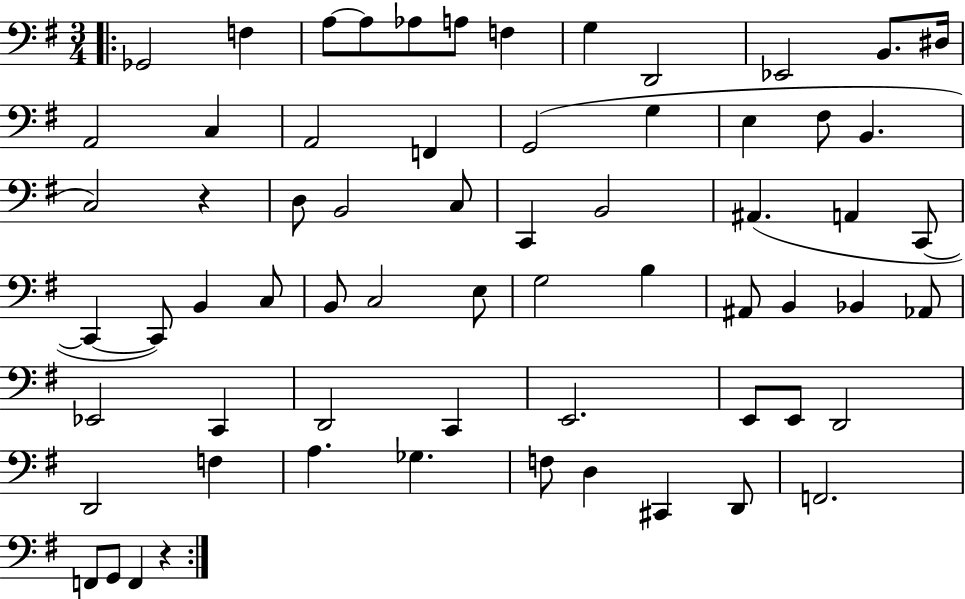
Gb2/h F3/q A3/e A3/e Ab3/e A3/e F3/q G3/q D2/h Eb2/h B2/e. D#3/s A2/h C3/q A2/h F2/q G2/h G3/q E3/q F#3/e B2/q. C3/h R/q D3/e B2/h C3/e C2/q B2/h A#2/q. A2/q C2/e C2/q C2/e B2/q C3/e B2/e C3/h E3/e G3/h B3/q A#2/e B2/q Bb2/q Ab2/e Eb2/h C2/q D2/h C2/q E2/h. E2/e E2/e D2/h D2/h F3/q A3/q. Gb3/q. F3/e D3/q C#2/q D2/e F2/h. F2/e G2/e F2/q R/q